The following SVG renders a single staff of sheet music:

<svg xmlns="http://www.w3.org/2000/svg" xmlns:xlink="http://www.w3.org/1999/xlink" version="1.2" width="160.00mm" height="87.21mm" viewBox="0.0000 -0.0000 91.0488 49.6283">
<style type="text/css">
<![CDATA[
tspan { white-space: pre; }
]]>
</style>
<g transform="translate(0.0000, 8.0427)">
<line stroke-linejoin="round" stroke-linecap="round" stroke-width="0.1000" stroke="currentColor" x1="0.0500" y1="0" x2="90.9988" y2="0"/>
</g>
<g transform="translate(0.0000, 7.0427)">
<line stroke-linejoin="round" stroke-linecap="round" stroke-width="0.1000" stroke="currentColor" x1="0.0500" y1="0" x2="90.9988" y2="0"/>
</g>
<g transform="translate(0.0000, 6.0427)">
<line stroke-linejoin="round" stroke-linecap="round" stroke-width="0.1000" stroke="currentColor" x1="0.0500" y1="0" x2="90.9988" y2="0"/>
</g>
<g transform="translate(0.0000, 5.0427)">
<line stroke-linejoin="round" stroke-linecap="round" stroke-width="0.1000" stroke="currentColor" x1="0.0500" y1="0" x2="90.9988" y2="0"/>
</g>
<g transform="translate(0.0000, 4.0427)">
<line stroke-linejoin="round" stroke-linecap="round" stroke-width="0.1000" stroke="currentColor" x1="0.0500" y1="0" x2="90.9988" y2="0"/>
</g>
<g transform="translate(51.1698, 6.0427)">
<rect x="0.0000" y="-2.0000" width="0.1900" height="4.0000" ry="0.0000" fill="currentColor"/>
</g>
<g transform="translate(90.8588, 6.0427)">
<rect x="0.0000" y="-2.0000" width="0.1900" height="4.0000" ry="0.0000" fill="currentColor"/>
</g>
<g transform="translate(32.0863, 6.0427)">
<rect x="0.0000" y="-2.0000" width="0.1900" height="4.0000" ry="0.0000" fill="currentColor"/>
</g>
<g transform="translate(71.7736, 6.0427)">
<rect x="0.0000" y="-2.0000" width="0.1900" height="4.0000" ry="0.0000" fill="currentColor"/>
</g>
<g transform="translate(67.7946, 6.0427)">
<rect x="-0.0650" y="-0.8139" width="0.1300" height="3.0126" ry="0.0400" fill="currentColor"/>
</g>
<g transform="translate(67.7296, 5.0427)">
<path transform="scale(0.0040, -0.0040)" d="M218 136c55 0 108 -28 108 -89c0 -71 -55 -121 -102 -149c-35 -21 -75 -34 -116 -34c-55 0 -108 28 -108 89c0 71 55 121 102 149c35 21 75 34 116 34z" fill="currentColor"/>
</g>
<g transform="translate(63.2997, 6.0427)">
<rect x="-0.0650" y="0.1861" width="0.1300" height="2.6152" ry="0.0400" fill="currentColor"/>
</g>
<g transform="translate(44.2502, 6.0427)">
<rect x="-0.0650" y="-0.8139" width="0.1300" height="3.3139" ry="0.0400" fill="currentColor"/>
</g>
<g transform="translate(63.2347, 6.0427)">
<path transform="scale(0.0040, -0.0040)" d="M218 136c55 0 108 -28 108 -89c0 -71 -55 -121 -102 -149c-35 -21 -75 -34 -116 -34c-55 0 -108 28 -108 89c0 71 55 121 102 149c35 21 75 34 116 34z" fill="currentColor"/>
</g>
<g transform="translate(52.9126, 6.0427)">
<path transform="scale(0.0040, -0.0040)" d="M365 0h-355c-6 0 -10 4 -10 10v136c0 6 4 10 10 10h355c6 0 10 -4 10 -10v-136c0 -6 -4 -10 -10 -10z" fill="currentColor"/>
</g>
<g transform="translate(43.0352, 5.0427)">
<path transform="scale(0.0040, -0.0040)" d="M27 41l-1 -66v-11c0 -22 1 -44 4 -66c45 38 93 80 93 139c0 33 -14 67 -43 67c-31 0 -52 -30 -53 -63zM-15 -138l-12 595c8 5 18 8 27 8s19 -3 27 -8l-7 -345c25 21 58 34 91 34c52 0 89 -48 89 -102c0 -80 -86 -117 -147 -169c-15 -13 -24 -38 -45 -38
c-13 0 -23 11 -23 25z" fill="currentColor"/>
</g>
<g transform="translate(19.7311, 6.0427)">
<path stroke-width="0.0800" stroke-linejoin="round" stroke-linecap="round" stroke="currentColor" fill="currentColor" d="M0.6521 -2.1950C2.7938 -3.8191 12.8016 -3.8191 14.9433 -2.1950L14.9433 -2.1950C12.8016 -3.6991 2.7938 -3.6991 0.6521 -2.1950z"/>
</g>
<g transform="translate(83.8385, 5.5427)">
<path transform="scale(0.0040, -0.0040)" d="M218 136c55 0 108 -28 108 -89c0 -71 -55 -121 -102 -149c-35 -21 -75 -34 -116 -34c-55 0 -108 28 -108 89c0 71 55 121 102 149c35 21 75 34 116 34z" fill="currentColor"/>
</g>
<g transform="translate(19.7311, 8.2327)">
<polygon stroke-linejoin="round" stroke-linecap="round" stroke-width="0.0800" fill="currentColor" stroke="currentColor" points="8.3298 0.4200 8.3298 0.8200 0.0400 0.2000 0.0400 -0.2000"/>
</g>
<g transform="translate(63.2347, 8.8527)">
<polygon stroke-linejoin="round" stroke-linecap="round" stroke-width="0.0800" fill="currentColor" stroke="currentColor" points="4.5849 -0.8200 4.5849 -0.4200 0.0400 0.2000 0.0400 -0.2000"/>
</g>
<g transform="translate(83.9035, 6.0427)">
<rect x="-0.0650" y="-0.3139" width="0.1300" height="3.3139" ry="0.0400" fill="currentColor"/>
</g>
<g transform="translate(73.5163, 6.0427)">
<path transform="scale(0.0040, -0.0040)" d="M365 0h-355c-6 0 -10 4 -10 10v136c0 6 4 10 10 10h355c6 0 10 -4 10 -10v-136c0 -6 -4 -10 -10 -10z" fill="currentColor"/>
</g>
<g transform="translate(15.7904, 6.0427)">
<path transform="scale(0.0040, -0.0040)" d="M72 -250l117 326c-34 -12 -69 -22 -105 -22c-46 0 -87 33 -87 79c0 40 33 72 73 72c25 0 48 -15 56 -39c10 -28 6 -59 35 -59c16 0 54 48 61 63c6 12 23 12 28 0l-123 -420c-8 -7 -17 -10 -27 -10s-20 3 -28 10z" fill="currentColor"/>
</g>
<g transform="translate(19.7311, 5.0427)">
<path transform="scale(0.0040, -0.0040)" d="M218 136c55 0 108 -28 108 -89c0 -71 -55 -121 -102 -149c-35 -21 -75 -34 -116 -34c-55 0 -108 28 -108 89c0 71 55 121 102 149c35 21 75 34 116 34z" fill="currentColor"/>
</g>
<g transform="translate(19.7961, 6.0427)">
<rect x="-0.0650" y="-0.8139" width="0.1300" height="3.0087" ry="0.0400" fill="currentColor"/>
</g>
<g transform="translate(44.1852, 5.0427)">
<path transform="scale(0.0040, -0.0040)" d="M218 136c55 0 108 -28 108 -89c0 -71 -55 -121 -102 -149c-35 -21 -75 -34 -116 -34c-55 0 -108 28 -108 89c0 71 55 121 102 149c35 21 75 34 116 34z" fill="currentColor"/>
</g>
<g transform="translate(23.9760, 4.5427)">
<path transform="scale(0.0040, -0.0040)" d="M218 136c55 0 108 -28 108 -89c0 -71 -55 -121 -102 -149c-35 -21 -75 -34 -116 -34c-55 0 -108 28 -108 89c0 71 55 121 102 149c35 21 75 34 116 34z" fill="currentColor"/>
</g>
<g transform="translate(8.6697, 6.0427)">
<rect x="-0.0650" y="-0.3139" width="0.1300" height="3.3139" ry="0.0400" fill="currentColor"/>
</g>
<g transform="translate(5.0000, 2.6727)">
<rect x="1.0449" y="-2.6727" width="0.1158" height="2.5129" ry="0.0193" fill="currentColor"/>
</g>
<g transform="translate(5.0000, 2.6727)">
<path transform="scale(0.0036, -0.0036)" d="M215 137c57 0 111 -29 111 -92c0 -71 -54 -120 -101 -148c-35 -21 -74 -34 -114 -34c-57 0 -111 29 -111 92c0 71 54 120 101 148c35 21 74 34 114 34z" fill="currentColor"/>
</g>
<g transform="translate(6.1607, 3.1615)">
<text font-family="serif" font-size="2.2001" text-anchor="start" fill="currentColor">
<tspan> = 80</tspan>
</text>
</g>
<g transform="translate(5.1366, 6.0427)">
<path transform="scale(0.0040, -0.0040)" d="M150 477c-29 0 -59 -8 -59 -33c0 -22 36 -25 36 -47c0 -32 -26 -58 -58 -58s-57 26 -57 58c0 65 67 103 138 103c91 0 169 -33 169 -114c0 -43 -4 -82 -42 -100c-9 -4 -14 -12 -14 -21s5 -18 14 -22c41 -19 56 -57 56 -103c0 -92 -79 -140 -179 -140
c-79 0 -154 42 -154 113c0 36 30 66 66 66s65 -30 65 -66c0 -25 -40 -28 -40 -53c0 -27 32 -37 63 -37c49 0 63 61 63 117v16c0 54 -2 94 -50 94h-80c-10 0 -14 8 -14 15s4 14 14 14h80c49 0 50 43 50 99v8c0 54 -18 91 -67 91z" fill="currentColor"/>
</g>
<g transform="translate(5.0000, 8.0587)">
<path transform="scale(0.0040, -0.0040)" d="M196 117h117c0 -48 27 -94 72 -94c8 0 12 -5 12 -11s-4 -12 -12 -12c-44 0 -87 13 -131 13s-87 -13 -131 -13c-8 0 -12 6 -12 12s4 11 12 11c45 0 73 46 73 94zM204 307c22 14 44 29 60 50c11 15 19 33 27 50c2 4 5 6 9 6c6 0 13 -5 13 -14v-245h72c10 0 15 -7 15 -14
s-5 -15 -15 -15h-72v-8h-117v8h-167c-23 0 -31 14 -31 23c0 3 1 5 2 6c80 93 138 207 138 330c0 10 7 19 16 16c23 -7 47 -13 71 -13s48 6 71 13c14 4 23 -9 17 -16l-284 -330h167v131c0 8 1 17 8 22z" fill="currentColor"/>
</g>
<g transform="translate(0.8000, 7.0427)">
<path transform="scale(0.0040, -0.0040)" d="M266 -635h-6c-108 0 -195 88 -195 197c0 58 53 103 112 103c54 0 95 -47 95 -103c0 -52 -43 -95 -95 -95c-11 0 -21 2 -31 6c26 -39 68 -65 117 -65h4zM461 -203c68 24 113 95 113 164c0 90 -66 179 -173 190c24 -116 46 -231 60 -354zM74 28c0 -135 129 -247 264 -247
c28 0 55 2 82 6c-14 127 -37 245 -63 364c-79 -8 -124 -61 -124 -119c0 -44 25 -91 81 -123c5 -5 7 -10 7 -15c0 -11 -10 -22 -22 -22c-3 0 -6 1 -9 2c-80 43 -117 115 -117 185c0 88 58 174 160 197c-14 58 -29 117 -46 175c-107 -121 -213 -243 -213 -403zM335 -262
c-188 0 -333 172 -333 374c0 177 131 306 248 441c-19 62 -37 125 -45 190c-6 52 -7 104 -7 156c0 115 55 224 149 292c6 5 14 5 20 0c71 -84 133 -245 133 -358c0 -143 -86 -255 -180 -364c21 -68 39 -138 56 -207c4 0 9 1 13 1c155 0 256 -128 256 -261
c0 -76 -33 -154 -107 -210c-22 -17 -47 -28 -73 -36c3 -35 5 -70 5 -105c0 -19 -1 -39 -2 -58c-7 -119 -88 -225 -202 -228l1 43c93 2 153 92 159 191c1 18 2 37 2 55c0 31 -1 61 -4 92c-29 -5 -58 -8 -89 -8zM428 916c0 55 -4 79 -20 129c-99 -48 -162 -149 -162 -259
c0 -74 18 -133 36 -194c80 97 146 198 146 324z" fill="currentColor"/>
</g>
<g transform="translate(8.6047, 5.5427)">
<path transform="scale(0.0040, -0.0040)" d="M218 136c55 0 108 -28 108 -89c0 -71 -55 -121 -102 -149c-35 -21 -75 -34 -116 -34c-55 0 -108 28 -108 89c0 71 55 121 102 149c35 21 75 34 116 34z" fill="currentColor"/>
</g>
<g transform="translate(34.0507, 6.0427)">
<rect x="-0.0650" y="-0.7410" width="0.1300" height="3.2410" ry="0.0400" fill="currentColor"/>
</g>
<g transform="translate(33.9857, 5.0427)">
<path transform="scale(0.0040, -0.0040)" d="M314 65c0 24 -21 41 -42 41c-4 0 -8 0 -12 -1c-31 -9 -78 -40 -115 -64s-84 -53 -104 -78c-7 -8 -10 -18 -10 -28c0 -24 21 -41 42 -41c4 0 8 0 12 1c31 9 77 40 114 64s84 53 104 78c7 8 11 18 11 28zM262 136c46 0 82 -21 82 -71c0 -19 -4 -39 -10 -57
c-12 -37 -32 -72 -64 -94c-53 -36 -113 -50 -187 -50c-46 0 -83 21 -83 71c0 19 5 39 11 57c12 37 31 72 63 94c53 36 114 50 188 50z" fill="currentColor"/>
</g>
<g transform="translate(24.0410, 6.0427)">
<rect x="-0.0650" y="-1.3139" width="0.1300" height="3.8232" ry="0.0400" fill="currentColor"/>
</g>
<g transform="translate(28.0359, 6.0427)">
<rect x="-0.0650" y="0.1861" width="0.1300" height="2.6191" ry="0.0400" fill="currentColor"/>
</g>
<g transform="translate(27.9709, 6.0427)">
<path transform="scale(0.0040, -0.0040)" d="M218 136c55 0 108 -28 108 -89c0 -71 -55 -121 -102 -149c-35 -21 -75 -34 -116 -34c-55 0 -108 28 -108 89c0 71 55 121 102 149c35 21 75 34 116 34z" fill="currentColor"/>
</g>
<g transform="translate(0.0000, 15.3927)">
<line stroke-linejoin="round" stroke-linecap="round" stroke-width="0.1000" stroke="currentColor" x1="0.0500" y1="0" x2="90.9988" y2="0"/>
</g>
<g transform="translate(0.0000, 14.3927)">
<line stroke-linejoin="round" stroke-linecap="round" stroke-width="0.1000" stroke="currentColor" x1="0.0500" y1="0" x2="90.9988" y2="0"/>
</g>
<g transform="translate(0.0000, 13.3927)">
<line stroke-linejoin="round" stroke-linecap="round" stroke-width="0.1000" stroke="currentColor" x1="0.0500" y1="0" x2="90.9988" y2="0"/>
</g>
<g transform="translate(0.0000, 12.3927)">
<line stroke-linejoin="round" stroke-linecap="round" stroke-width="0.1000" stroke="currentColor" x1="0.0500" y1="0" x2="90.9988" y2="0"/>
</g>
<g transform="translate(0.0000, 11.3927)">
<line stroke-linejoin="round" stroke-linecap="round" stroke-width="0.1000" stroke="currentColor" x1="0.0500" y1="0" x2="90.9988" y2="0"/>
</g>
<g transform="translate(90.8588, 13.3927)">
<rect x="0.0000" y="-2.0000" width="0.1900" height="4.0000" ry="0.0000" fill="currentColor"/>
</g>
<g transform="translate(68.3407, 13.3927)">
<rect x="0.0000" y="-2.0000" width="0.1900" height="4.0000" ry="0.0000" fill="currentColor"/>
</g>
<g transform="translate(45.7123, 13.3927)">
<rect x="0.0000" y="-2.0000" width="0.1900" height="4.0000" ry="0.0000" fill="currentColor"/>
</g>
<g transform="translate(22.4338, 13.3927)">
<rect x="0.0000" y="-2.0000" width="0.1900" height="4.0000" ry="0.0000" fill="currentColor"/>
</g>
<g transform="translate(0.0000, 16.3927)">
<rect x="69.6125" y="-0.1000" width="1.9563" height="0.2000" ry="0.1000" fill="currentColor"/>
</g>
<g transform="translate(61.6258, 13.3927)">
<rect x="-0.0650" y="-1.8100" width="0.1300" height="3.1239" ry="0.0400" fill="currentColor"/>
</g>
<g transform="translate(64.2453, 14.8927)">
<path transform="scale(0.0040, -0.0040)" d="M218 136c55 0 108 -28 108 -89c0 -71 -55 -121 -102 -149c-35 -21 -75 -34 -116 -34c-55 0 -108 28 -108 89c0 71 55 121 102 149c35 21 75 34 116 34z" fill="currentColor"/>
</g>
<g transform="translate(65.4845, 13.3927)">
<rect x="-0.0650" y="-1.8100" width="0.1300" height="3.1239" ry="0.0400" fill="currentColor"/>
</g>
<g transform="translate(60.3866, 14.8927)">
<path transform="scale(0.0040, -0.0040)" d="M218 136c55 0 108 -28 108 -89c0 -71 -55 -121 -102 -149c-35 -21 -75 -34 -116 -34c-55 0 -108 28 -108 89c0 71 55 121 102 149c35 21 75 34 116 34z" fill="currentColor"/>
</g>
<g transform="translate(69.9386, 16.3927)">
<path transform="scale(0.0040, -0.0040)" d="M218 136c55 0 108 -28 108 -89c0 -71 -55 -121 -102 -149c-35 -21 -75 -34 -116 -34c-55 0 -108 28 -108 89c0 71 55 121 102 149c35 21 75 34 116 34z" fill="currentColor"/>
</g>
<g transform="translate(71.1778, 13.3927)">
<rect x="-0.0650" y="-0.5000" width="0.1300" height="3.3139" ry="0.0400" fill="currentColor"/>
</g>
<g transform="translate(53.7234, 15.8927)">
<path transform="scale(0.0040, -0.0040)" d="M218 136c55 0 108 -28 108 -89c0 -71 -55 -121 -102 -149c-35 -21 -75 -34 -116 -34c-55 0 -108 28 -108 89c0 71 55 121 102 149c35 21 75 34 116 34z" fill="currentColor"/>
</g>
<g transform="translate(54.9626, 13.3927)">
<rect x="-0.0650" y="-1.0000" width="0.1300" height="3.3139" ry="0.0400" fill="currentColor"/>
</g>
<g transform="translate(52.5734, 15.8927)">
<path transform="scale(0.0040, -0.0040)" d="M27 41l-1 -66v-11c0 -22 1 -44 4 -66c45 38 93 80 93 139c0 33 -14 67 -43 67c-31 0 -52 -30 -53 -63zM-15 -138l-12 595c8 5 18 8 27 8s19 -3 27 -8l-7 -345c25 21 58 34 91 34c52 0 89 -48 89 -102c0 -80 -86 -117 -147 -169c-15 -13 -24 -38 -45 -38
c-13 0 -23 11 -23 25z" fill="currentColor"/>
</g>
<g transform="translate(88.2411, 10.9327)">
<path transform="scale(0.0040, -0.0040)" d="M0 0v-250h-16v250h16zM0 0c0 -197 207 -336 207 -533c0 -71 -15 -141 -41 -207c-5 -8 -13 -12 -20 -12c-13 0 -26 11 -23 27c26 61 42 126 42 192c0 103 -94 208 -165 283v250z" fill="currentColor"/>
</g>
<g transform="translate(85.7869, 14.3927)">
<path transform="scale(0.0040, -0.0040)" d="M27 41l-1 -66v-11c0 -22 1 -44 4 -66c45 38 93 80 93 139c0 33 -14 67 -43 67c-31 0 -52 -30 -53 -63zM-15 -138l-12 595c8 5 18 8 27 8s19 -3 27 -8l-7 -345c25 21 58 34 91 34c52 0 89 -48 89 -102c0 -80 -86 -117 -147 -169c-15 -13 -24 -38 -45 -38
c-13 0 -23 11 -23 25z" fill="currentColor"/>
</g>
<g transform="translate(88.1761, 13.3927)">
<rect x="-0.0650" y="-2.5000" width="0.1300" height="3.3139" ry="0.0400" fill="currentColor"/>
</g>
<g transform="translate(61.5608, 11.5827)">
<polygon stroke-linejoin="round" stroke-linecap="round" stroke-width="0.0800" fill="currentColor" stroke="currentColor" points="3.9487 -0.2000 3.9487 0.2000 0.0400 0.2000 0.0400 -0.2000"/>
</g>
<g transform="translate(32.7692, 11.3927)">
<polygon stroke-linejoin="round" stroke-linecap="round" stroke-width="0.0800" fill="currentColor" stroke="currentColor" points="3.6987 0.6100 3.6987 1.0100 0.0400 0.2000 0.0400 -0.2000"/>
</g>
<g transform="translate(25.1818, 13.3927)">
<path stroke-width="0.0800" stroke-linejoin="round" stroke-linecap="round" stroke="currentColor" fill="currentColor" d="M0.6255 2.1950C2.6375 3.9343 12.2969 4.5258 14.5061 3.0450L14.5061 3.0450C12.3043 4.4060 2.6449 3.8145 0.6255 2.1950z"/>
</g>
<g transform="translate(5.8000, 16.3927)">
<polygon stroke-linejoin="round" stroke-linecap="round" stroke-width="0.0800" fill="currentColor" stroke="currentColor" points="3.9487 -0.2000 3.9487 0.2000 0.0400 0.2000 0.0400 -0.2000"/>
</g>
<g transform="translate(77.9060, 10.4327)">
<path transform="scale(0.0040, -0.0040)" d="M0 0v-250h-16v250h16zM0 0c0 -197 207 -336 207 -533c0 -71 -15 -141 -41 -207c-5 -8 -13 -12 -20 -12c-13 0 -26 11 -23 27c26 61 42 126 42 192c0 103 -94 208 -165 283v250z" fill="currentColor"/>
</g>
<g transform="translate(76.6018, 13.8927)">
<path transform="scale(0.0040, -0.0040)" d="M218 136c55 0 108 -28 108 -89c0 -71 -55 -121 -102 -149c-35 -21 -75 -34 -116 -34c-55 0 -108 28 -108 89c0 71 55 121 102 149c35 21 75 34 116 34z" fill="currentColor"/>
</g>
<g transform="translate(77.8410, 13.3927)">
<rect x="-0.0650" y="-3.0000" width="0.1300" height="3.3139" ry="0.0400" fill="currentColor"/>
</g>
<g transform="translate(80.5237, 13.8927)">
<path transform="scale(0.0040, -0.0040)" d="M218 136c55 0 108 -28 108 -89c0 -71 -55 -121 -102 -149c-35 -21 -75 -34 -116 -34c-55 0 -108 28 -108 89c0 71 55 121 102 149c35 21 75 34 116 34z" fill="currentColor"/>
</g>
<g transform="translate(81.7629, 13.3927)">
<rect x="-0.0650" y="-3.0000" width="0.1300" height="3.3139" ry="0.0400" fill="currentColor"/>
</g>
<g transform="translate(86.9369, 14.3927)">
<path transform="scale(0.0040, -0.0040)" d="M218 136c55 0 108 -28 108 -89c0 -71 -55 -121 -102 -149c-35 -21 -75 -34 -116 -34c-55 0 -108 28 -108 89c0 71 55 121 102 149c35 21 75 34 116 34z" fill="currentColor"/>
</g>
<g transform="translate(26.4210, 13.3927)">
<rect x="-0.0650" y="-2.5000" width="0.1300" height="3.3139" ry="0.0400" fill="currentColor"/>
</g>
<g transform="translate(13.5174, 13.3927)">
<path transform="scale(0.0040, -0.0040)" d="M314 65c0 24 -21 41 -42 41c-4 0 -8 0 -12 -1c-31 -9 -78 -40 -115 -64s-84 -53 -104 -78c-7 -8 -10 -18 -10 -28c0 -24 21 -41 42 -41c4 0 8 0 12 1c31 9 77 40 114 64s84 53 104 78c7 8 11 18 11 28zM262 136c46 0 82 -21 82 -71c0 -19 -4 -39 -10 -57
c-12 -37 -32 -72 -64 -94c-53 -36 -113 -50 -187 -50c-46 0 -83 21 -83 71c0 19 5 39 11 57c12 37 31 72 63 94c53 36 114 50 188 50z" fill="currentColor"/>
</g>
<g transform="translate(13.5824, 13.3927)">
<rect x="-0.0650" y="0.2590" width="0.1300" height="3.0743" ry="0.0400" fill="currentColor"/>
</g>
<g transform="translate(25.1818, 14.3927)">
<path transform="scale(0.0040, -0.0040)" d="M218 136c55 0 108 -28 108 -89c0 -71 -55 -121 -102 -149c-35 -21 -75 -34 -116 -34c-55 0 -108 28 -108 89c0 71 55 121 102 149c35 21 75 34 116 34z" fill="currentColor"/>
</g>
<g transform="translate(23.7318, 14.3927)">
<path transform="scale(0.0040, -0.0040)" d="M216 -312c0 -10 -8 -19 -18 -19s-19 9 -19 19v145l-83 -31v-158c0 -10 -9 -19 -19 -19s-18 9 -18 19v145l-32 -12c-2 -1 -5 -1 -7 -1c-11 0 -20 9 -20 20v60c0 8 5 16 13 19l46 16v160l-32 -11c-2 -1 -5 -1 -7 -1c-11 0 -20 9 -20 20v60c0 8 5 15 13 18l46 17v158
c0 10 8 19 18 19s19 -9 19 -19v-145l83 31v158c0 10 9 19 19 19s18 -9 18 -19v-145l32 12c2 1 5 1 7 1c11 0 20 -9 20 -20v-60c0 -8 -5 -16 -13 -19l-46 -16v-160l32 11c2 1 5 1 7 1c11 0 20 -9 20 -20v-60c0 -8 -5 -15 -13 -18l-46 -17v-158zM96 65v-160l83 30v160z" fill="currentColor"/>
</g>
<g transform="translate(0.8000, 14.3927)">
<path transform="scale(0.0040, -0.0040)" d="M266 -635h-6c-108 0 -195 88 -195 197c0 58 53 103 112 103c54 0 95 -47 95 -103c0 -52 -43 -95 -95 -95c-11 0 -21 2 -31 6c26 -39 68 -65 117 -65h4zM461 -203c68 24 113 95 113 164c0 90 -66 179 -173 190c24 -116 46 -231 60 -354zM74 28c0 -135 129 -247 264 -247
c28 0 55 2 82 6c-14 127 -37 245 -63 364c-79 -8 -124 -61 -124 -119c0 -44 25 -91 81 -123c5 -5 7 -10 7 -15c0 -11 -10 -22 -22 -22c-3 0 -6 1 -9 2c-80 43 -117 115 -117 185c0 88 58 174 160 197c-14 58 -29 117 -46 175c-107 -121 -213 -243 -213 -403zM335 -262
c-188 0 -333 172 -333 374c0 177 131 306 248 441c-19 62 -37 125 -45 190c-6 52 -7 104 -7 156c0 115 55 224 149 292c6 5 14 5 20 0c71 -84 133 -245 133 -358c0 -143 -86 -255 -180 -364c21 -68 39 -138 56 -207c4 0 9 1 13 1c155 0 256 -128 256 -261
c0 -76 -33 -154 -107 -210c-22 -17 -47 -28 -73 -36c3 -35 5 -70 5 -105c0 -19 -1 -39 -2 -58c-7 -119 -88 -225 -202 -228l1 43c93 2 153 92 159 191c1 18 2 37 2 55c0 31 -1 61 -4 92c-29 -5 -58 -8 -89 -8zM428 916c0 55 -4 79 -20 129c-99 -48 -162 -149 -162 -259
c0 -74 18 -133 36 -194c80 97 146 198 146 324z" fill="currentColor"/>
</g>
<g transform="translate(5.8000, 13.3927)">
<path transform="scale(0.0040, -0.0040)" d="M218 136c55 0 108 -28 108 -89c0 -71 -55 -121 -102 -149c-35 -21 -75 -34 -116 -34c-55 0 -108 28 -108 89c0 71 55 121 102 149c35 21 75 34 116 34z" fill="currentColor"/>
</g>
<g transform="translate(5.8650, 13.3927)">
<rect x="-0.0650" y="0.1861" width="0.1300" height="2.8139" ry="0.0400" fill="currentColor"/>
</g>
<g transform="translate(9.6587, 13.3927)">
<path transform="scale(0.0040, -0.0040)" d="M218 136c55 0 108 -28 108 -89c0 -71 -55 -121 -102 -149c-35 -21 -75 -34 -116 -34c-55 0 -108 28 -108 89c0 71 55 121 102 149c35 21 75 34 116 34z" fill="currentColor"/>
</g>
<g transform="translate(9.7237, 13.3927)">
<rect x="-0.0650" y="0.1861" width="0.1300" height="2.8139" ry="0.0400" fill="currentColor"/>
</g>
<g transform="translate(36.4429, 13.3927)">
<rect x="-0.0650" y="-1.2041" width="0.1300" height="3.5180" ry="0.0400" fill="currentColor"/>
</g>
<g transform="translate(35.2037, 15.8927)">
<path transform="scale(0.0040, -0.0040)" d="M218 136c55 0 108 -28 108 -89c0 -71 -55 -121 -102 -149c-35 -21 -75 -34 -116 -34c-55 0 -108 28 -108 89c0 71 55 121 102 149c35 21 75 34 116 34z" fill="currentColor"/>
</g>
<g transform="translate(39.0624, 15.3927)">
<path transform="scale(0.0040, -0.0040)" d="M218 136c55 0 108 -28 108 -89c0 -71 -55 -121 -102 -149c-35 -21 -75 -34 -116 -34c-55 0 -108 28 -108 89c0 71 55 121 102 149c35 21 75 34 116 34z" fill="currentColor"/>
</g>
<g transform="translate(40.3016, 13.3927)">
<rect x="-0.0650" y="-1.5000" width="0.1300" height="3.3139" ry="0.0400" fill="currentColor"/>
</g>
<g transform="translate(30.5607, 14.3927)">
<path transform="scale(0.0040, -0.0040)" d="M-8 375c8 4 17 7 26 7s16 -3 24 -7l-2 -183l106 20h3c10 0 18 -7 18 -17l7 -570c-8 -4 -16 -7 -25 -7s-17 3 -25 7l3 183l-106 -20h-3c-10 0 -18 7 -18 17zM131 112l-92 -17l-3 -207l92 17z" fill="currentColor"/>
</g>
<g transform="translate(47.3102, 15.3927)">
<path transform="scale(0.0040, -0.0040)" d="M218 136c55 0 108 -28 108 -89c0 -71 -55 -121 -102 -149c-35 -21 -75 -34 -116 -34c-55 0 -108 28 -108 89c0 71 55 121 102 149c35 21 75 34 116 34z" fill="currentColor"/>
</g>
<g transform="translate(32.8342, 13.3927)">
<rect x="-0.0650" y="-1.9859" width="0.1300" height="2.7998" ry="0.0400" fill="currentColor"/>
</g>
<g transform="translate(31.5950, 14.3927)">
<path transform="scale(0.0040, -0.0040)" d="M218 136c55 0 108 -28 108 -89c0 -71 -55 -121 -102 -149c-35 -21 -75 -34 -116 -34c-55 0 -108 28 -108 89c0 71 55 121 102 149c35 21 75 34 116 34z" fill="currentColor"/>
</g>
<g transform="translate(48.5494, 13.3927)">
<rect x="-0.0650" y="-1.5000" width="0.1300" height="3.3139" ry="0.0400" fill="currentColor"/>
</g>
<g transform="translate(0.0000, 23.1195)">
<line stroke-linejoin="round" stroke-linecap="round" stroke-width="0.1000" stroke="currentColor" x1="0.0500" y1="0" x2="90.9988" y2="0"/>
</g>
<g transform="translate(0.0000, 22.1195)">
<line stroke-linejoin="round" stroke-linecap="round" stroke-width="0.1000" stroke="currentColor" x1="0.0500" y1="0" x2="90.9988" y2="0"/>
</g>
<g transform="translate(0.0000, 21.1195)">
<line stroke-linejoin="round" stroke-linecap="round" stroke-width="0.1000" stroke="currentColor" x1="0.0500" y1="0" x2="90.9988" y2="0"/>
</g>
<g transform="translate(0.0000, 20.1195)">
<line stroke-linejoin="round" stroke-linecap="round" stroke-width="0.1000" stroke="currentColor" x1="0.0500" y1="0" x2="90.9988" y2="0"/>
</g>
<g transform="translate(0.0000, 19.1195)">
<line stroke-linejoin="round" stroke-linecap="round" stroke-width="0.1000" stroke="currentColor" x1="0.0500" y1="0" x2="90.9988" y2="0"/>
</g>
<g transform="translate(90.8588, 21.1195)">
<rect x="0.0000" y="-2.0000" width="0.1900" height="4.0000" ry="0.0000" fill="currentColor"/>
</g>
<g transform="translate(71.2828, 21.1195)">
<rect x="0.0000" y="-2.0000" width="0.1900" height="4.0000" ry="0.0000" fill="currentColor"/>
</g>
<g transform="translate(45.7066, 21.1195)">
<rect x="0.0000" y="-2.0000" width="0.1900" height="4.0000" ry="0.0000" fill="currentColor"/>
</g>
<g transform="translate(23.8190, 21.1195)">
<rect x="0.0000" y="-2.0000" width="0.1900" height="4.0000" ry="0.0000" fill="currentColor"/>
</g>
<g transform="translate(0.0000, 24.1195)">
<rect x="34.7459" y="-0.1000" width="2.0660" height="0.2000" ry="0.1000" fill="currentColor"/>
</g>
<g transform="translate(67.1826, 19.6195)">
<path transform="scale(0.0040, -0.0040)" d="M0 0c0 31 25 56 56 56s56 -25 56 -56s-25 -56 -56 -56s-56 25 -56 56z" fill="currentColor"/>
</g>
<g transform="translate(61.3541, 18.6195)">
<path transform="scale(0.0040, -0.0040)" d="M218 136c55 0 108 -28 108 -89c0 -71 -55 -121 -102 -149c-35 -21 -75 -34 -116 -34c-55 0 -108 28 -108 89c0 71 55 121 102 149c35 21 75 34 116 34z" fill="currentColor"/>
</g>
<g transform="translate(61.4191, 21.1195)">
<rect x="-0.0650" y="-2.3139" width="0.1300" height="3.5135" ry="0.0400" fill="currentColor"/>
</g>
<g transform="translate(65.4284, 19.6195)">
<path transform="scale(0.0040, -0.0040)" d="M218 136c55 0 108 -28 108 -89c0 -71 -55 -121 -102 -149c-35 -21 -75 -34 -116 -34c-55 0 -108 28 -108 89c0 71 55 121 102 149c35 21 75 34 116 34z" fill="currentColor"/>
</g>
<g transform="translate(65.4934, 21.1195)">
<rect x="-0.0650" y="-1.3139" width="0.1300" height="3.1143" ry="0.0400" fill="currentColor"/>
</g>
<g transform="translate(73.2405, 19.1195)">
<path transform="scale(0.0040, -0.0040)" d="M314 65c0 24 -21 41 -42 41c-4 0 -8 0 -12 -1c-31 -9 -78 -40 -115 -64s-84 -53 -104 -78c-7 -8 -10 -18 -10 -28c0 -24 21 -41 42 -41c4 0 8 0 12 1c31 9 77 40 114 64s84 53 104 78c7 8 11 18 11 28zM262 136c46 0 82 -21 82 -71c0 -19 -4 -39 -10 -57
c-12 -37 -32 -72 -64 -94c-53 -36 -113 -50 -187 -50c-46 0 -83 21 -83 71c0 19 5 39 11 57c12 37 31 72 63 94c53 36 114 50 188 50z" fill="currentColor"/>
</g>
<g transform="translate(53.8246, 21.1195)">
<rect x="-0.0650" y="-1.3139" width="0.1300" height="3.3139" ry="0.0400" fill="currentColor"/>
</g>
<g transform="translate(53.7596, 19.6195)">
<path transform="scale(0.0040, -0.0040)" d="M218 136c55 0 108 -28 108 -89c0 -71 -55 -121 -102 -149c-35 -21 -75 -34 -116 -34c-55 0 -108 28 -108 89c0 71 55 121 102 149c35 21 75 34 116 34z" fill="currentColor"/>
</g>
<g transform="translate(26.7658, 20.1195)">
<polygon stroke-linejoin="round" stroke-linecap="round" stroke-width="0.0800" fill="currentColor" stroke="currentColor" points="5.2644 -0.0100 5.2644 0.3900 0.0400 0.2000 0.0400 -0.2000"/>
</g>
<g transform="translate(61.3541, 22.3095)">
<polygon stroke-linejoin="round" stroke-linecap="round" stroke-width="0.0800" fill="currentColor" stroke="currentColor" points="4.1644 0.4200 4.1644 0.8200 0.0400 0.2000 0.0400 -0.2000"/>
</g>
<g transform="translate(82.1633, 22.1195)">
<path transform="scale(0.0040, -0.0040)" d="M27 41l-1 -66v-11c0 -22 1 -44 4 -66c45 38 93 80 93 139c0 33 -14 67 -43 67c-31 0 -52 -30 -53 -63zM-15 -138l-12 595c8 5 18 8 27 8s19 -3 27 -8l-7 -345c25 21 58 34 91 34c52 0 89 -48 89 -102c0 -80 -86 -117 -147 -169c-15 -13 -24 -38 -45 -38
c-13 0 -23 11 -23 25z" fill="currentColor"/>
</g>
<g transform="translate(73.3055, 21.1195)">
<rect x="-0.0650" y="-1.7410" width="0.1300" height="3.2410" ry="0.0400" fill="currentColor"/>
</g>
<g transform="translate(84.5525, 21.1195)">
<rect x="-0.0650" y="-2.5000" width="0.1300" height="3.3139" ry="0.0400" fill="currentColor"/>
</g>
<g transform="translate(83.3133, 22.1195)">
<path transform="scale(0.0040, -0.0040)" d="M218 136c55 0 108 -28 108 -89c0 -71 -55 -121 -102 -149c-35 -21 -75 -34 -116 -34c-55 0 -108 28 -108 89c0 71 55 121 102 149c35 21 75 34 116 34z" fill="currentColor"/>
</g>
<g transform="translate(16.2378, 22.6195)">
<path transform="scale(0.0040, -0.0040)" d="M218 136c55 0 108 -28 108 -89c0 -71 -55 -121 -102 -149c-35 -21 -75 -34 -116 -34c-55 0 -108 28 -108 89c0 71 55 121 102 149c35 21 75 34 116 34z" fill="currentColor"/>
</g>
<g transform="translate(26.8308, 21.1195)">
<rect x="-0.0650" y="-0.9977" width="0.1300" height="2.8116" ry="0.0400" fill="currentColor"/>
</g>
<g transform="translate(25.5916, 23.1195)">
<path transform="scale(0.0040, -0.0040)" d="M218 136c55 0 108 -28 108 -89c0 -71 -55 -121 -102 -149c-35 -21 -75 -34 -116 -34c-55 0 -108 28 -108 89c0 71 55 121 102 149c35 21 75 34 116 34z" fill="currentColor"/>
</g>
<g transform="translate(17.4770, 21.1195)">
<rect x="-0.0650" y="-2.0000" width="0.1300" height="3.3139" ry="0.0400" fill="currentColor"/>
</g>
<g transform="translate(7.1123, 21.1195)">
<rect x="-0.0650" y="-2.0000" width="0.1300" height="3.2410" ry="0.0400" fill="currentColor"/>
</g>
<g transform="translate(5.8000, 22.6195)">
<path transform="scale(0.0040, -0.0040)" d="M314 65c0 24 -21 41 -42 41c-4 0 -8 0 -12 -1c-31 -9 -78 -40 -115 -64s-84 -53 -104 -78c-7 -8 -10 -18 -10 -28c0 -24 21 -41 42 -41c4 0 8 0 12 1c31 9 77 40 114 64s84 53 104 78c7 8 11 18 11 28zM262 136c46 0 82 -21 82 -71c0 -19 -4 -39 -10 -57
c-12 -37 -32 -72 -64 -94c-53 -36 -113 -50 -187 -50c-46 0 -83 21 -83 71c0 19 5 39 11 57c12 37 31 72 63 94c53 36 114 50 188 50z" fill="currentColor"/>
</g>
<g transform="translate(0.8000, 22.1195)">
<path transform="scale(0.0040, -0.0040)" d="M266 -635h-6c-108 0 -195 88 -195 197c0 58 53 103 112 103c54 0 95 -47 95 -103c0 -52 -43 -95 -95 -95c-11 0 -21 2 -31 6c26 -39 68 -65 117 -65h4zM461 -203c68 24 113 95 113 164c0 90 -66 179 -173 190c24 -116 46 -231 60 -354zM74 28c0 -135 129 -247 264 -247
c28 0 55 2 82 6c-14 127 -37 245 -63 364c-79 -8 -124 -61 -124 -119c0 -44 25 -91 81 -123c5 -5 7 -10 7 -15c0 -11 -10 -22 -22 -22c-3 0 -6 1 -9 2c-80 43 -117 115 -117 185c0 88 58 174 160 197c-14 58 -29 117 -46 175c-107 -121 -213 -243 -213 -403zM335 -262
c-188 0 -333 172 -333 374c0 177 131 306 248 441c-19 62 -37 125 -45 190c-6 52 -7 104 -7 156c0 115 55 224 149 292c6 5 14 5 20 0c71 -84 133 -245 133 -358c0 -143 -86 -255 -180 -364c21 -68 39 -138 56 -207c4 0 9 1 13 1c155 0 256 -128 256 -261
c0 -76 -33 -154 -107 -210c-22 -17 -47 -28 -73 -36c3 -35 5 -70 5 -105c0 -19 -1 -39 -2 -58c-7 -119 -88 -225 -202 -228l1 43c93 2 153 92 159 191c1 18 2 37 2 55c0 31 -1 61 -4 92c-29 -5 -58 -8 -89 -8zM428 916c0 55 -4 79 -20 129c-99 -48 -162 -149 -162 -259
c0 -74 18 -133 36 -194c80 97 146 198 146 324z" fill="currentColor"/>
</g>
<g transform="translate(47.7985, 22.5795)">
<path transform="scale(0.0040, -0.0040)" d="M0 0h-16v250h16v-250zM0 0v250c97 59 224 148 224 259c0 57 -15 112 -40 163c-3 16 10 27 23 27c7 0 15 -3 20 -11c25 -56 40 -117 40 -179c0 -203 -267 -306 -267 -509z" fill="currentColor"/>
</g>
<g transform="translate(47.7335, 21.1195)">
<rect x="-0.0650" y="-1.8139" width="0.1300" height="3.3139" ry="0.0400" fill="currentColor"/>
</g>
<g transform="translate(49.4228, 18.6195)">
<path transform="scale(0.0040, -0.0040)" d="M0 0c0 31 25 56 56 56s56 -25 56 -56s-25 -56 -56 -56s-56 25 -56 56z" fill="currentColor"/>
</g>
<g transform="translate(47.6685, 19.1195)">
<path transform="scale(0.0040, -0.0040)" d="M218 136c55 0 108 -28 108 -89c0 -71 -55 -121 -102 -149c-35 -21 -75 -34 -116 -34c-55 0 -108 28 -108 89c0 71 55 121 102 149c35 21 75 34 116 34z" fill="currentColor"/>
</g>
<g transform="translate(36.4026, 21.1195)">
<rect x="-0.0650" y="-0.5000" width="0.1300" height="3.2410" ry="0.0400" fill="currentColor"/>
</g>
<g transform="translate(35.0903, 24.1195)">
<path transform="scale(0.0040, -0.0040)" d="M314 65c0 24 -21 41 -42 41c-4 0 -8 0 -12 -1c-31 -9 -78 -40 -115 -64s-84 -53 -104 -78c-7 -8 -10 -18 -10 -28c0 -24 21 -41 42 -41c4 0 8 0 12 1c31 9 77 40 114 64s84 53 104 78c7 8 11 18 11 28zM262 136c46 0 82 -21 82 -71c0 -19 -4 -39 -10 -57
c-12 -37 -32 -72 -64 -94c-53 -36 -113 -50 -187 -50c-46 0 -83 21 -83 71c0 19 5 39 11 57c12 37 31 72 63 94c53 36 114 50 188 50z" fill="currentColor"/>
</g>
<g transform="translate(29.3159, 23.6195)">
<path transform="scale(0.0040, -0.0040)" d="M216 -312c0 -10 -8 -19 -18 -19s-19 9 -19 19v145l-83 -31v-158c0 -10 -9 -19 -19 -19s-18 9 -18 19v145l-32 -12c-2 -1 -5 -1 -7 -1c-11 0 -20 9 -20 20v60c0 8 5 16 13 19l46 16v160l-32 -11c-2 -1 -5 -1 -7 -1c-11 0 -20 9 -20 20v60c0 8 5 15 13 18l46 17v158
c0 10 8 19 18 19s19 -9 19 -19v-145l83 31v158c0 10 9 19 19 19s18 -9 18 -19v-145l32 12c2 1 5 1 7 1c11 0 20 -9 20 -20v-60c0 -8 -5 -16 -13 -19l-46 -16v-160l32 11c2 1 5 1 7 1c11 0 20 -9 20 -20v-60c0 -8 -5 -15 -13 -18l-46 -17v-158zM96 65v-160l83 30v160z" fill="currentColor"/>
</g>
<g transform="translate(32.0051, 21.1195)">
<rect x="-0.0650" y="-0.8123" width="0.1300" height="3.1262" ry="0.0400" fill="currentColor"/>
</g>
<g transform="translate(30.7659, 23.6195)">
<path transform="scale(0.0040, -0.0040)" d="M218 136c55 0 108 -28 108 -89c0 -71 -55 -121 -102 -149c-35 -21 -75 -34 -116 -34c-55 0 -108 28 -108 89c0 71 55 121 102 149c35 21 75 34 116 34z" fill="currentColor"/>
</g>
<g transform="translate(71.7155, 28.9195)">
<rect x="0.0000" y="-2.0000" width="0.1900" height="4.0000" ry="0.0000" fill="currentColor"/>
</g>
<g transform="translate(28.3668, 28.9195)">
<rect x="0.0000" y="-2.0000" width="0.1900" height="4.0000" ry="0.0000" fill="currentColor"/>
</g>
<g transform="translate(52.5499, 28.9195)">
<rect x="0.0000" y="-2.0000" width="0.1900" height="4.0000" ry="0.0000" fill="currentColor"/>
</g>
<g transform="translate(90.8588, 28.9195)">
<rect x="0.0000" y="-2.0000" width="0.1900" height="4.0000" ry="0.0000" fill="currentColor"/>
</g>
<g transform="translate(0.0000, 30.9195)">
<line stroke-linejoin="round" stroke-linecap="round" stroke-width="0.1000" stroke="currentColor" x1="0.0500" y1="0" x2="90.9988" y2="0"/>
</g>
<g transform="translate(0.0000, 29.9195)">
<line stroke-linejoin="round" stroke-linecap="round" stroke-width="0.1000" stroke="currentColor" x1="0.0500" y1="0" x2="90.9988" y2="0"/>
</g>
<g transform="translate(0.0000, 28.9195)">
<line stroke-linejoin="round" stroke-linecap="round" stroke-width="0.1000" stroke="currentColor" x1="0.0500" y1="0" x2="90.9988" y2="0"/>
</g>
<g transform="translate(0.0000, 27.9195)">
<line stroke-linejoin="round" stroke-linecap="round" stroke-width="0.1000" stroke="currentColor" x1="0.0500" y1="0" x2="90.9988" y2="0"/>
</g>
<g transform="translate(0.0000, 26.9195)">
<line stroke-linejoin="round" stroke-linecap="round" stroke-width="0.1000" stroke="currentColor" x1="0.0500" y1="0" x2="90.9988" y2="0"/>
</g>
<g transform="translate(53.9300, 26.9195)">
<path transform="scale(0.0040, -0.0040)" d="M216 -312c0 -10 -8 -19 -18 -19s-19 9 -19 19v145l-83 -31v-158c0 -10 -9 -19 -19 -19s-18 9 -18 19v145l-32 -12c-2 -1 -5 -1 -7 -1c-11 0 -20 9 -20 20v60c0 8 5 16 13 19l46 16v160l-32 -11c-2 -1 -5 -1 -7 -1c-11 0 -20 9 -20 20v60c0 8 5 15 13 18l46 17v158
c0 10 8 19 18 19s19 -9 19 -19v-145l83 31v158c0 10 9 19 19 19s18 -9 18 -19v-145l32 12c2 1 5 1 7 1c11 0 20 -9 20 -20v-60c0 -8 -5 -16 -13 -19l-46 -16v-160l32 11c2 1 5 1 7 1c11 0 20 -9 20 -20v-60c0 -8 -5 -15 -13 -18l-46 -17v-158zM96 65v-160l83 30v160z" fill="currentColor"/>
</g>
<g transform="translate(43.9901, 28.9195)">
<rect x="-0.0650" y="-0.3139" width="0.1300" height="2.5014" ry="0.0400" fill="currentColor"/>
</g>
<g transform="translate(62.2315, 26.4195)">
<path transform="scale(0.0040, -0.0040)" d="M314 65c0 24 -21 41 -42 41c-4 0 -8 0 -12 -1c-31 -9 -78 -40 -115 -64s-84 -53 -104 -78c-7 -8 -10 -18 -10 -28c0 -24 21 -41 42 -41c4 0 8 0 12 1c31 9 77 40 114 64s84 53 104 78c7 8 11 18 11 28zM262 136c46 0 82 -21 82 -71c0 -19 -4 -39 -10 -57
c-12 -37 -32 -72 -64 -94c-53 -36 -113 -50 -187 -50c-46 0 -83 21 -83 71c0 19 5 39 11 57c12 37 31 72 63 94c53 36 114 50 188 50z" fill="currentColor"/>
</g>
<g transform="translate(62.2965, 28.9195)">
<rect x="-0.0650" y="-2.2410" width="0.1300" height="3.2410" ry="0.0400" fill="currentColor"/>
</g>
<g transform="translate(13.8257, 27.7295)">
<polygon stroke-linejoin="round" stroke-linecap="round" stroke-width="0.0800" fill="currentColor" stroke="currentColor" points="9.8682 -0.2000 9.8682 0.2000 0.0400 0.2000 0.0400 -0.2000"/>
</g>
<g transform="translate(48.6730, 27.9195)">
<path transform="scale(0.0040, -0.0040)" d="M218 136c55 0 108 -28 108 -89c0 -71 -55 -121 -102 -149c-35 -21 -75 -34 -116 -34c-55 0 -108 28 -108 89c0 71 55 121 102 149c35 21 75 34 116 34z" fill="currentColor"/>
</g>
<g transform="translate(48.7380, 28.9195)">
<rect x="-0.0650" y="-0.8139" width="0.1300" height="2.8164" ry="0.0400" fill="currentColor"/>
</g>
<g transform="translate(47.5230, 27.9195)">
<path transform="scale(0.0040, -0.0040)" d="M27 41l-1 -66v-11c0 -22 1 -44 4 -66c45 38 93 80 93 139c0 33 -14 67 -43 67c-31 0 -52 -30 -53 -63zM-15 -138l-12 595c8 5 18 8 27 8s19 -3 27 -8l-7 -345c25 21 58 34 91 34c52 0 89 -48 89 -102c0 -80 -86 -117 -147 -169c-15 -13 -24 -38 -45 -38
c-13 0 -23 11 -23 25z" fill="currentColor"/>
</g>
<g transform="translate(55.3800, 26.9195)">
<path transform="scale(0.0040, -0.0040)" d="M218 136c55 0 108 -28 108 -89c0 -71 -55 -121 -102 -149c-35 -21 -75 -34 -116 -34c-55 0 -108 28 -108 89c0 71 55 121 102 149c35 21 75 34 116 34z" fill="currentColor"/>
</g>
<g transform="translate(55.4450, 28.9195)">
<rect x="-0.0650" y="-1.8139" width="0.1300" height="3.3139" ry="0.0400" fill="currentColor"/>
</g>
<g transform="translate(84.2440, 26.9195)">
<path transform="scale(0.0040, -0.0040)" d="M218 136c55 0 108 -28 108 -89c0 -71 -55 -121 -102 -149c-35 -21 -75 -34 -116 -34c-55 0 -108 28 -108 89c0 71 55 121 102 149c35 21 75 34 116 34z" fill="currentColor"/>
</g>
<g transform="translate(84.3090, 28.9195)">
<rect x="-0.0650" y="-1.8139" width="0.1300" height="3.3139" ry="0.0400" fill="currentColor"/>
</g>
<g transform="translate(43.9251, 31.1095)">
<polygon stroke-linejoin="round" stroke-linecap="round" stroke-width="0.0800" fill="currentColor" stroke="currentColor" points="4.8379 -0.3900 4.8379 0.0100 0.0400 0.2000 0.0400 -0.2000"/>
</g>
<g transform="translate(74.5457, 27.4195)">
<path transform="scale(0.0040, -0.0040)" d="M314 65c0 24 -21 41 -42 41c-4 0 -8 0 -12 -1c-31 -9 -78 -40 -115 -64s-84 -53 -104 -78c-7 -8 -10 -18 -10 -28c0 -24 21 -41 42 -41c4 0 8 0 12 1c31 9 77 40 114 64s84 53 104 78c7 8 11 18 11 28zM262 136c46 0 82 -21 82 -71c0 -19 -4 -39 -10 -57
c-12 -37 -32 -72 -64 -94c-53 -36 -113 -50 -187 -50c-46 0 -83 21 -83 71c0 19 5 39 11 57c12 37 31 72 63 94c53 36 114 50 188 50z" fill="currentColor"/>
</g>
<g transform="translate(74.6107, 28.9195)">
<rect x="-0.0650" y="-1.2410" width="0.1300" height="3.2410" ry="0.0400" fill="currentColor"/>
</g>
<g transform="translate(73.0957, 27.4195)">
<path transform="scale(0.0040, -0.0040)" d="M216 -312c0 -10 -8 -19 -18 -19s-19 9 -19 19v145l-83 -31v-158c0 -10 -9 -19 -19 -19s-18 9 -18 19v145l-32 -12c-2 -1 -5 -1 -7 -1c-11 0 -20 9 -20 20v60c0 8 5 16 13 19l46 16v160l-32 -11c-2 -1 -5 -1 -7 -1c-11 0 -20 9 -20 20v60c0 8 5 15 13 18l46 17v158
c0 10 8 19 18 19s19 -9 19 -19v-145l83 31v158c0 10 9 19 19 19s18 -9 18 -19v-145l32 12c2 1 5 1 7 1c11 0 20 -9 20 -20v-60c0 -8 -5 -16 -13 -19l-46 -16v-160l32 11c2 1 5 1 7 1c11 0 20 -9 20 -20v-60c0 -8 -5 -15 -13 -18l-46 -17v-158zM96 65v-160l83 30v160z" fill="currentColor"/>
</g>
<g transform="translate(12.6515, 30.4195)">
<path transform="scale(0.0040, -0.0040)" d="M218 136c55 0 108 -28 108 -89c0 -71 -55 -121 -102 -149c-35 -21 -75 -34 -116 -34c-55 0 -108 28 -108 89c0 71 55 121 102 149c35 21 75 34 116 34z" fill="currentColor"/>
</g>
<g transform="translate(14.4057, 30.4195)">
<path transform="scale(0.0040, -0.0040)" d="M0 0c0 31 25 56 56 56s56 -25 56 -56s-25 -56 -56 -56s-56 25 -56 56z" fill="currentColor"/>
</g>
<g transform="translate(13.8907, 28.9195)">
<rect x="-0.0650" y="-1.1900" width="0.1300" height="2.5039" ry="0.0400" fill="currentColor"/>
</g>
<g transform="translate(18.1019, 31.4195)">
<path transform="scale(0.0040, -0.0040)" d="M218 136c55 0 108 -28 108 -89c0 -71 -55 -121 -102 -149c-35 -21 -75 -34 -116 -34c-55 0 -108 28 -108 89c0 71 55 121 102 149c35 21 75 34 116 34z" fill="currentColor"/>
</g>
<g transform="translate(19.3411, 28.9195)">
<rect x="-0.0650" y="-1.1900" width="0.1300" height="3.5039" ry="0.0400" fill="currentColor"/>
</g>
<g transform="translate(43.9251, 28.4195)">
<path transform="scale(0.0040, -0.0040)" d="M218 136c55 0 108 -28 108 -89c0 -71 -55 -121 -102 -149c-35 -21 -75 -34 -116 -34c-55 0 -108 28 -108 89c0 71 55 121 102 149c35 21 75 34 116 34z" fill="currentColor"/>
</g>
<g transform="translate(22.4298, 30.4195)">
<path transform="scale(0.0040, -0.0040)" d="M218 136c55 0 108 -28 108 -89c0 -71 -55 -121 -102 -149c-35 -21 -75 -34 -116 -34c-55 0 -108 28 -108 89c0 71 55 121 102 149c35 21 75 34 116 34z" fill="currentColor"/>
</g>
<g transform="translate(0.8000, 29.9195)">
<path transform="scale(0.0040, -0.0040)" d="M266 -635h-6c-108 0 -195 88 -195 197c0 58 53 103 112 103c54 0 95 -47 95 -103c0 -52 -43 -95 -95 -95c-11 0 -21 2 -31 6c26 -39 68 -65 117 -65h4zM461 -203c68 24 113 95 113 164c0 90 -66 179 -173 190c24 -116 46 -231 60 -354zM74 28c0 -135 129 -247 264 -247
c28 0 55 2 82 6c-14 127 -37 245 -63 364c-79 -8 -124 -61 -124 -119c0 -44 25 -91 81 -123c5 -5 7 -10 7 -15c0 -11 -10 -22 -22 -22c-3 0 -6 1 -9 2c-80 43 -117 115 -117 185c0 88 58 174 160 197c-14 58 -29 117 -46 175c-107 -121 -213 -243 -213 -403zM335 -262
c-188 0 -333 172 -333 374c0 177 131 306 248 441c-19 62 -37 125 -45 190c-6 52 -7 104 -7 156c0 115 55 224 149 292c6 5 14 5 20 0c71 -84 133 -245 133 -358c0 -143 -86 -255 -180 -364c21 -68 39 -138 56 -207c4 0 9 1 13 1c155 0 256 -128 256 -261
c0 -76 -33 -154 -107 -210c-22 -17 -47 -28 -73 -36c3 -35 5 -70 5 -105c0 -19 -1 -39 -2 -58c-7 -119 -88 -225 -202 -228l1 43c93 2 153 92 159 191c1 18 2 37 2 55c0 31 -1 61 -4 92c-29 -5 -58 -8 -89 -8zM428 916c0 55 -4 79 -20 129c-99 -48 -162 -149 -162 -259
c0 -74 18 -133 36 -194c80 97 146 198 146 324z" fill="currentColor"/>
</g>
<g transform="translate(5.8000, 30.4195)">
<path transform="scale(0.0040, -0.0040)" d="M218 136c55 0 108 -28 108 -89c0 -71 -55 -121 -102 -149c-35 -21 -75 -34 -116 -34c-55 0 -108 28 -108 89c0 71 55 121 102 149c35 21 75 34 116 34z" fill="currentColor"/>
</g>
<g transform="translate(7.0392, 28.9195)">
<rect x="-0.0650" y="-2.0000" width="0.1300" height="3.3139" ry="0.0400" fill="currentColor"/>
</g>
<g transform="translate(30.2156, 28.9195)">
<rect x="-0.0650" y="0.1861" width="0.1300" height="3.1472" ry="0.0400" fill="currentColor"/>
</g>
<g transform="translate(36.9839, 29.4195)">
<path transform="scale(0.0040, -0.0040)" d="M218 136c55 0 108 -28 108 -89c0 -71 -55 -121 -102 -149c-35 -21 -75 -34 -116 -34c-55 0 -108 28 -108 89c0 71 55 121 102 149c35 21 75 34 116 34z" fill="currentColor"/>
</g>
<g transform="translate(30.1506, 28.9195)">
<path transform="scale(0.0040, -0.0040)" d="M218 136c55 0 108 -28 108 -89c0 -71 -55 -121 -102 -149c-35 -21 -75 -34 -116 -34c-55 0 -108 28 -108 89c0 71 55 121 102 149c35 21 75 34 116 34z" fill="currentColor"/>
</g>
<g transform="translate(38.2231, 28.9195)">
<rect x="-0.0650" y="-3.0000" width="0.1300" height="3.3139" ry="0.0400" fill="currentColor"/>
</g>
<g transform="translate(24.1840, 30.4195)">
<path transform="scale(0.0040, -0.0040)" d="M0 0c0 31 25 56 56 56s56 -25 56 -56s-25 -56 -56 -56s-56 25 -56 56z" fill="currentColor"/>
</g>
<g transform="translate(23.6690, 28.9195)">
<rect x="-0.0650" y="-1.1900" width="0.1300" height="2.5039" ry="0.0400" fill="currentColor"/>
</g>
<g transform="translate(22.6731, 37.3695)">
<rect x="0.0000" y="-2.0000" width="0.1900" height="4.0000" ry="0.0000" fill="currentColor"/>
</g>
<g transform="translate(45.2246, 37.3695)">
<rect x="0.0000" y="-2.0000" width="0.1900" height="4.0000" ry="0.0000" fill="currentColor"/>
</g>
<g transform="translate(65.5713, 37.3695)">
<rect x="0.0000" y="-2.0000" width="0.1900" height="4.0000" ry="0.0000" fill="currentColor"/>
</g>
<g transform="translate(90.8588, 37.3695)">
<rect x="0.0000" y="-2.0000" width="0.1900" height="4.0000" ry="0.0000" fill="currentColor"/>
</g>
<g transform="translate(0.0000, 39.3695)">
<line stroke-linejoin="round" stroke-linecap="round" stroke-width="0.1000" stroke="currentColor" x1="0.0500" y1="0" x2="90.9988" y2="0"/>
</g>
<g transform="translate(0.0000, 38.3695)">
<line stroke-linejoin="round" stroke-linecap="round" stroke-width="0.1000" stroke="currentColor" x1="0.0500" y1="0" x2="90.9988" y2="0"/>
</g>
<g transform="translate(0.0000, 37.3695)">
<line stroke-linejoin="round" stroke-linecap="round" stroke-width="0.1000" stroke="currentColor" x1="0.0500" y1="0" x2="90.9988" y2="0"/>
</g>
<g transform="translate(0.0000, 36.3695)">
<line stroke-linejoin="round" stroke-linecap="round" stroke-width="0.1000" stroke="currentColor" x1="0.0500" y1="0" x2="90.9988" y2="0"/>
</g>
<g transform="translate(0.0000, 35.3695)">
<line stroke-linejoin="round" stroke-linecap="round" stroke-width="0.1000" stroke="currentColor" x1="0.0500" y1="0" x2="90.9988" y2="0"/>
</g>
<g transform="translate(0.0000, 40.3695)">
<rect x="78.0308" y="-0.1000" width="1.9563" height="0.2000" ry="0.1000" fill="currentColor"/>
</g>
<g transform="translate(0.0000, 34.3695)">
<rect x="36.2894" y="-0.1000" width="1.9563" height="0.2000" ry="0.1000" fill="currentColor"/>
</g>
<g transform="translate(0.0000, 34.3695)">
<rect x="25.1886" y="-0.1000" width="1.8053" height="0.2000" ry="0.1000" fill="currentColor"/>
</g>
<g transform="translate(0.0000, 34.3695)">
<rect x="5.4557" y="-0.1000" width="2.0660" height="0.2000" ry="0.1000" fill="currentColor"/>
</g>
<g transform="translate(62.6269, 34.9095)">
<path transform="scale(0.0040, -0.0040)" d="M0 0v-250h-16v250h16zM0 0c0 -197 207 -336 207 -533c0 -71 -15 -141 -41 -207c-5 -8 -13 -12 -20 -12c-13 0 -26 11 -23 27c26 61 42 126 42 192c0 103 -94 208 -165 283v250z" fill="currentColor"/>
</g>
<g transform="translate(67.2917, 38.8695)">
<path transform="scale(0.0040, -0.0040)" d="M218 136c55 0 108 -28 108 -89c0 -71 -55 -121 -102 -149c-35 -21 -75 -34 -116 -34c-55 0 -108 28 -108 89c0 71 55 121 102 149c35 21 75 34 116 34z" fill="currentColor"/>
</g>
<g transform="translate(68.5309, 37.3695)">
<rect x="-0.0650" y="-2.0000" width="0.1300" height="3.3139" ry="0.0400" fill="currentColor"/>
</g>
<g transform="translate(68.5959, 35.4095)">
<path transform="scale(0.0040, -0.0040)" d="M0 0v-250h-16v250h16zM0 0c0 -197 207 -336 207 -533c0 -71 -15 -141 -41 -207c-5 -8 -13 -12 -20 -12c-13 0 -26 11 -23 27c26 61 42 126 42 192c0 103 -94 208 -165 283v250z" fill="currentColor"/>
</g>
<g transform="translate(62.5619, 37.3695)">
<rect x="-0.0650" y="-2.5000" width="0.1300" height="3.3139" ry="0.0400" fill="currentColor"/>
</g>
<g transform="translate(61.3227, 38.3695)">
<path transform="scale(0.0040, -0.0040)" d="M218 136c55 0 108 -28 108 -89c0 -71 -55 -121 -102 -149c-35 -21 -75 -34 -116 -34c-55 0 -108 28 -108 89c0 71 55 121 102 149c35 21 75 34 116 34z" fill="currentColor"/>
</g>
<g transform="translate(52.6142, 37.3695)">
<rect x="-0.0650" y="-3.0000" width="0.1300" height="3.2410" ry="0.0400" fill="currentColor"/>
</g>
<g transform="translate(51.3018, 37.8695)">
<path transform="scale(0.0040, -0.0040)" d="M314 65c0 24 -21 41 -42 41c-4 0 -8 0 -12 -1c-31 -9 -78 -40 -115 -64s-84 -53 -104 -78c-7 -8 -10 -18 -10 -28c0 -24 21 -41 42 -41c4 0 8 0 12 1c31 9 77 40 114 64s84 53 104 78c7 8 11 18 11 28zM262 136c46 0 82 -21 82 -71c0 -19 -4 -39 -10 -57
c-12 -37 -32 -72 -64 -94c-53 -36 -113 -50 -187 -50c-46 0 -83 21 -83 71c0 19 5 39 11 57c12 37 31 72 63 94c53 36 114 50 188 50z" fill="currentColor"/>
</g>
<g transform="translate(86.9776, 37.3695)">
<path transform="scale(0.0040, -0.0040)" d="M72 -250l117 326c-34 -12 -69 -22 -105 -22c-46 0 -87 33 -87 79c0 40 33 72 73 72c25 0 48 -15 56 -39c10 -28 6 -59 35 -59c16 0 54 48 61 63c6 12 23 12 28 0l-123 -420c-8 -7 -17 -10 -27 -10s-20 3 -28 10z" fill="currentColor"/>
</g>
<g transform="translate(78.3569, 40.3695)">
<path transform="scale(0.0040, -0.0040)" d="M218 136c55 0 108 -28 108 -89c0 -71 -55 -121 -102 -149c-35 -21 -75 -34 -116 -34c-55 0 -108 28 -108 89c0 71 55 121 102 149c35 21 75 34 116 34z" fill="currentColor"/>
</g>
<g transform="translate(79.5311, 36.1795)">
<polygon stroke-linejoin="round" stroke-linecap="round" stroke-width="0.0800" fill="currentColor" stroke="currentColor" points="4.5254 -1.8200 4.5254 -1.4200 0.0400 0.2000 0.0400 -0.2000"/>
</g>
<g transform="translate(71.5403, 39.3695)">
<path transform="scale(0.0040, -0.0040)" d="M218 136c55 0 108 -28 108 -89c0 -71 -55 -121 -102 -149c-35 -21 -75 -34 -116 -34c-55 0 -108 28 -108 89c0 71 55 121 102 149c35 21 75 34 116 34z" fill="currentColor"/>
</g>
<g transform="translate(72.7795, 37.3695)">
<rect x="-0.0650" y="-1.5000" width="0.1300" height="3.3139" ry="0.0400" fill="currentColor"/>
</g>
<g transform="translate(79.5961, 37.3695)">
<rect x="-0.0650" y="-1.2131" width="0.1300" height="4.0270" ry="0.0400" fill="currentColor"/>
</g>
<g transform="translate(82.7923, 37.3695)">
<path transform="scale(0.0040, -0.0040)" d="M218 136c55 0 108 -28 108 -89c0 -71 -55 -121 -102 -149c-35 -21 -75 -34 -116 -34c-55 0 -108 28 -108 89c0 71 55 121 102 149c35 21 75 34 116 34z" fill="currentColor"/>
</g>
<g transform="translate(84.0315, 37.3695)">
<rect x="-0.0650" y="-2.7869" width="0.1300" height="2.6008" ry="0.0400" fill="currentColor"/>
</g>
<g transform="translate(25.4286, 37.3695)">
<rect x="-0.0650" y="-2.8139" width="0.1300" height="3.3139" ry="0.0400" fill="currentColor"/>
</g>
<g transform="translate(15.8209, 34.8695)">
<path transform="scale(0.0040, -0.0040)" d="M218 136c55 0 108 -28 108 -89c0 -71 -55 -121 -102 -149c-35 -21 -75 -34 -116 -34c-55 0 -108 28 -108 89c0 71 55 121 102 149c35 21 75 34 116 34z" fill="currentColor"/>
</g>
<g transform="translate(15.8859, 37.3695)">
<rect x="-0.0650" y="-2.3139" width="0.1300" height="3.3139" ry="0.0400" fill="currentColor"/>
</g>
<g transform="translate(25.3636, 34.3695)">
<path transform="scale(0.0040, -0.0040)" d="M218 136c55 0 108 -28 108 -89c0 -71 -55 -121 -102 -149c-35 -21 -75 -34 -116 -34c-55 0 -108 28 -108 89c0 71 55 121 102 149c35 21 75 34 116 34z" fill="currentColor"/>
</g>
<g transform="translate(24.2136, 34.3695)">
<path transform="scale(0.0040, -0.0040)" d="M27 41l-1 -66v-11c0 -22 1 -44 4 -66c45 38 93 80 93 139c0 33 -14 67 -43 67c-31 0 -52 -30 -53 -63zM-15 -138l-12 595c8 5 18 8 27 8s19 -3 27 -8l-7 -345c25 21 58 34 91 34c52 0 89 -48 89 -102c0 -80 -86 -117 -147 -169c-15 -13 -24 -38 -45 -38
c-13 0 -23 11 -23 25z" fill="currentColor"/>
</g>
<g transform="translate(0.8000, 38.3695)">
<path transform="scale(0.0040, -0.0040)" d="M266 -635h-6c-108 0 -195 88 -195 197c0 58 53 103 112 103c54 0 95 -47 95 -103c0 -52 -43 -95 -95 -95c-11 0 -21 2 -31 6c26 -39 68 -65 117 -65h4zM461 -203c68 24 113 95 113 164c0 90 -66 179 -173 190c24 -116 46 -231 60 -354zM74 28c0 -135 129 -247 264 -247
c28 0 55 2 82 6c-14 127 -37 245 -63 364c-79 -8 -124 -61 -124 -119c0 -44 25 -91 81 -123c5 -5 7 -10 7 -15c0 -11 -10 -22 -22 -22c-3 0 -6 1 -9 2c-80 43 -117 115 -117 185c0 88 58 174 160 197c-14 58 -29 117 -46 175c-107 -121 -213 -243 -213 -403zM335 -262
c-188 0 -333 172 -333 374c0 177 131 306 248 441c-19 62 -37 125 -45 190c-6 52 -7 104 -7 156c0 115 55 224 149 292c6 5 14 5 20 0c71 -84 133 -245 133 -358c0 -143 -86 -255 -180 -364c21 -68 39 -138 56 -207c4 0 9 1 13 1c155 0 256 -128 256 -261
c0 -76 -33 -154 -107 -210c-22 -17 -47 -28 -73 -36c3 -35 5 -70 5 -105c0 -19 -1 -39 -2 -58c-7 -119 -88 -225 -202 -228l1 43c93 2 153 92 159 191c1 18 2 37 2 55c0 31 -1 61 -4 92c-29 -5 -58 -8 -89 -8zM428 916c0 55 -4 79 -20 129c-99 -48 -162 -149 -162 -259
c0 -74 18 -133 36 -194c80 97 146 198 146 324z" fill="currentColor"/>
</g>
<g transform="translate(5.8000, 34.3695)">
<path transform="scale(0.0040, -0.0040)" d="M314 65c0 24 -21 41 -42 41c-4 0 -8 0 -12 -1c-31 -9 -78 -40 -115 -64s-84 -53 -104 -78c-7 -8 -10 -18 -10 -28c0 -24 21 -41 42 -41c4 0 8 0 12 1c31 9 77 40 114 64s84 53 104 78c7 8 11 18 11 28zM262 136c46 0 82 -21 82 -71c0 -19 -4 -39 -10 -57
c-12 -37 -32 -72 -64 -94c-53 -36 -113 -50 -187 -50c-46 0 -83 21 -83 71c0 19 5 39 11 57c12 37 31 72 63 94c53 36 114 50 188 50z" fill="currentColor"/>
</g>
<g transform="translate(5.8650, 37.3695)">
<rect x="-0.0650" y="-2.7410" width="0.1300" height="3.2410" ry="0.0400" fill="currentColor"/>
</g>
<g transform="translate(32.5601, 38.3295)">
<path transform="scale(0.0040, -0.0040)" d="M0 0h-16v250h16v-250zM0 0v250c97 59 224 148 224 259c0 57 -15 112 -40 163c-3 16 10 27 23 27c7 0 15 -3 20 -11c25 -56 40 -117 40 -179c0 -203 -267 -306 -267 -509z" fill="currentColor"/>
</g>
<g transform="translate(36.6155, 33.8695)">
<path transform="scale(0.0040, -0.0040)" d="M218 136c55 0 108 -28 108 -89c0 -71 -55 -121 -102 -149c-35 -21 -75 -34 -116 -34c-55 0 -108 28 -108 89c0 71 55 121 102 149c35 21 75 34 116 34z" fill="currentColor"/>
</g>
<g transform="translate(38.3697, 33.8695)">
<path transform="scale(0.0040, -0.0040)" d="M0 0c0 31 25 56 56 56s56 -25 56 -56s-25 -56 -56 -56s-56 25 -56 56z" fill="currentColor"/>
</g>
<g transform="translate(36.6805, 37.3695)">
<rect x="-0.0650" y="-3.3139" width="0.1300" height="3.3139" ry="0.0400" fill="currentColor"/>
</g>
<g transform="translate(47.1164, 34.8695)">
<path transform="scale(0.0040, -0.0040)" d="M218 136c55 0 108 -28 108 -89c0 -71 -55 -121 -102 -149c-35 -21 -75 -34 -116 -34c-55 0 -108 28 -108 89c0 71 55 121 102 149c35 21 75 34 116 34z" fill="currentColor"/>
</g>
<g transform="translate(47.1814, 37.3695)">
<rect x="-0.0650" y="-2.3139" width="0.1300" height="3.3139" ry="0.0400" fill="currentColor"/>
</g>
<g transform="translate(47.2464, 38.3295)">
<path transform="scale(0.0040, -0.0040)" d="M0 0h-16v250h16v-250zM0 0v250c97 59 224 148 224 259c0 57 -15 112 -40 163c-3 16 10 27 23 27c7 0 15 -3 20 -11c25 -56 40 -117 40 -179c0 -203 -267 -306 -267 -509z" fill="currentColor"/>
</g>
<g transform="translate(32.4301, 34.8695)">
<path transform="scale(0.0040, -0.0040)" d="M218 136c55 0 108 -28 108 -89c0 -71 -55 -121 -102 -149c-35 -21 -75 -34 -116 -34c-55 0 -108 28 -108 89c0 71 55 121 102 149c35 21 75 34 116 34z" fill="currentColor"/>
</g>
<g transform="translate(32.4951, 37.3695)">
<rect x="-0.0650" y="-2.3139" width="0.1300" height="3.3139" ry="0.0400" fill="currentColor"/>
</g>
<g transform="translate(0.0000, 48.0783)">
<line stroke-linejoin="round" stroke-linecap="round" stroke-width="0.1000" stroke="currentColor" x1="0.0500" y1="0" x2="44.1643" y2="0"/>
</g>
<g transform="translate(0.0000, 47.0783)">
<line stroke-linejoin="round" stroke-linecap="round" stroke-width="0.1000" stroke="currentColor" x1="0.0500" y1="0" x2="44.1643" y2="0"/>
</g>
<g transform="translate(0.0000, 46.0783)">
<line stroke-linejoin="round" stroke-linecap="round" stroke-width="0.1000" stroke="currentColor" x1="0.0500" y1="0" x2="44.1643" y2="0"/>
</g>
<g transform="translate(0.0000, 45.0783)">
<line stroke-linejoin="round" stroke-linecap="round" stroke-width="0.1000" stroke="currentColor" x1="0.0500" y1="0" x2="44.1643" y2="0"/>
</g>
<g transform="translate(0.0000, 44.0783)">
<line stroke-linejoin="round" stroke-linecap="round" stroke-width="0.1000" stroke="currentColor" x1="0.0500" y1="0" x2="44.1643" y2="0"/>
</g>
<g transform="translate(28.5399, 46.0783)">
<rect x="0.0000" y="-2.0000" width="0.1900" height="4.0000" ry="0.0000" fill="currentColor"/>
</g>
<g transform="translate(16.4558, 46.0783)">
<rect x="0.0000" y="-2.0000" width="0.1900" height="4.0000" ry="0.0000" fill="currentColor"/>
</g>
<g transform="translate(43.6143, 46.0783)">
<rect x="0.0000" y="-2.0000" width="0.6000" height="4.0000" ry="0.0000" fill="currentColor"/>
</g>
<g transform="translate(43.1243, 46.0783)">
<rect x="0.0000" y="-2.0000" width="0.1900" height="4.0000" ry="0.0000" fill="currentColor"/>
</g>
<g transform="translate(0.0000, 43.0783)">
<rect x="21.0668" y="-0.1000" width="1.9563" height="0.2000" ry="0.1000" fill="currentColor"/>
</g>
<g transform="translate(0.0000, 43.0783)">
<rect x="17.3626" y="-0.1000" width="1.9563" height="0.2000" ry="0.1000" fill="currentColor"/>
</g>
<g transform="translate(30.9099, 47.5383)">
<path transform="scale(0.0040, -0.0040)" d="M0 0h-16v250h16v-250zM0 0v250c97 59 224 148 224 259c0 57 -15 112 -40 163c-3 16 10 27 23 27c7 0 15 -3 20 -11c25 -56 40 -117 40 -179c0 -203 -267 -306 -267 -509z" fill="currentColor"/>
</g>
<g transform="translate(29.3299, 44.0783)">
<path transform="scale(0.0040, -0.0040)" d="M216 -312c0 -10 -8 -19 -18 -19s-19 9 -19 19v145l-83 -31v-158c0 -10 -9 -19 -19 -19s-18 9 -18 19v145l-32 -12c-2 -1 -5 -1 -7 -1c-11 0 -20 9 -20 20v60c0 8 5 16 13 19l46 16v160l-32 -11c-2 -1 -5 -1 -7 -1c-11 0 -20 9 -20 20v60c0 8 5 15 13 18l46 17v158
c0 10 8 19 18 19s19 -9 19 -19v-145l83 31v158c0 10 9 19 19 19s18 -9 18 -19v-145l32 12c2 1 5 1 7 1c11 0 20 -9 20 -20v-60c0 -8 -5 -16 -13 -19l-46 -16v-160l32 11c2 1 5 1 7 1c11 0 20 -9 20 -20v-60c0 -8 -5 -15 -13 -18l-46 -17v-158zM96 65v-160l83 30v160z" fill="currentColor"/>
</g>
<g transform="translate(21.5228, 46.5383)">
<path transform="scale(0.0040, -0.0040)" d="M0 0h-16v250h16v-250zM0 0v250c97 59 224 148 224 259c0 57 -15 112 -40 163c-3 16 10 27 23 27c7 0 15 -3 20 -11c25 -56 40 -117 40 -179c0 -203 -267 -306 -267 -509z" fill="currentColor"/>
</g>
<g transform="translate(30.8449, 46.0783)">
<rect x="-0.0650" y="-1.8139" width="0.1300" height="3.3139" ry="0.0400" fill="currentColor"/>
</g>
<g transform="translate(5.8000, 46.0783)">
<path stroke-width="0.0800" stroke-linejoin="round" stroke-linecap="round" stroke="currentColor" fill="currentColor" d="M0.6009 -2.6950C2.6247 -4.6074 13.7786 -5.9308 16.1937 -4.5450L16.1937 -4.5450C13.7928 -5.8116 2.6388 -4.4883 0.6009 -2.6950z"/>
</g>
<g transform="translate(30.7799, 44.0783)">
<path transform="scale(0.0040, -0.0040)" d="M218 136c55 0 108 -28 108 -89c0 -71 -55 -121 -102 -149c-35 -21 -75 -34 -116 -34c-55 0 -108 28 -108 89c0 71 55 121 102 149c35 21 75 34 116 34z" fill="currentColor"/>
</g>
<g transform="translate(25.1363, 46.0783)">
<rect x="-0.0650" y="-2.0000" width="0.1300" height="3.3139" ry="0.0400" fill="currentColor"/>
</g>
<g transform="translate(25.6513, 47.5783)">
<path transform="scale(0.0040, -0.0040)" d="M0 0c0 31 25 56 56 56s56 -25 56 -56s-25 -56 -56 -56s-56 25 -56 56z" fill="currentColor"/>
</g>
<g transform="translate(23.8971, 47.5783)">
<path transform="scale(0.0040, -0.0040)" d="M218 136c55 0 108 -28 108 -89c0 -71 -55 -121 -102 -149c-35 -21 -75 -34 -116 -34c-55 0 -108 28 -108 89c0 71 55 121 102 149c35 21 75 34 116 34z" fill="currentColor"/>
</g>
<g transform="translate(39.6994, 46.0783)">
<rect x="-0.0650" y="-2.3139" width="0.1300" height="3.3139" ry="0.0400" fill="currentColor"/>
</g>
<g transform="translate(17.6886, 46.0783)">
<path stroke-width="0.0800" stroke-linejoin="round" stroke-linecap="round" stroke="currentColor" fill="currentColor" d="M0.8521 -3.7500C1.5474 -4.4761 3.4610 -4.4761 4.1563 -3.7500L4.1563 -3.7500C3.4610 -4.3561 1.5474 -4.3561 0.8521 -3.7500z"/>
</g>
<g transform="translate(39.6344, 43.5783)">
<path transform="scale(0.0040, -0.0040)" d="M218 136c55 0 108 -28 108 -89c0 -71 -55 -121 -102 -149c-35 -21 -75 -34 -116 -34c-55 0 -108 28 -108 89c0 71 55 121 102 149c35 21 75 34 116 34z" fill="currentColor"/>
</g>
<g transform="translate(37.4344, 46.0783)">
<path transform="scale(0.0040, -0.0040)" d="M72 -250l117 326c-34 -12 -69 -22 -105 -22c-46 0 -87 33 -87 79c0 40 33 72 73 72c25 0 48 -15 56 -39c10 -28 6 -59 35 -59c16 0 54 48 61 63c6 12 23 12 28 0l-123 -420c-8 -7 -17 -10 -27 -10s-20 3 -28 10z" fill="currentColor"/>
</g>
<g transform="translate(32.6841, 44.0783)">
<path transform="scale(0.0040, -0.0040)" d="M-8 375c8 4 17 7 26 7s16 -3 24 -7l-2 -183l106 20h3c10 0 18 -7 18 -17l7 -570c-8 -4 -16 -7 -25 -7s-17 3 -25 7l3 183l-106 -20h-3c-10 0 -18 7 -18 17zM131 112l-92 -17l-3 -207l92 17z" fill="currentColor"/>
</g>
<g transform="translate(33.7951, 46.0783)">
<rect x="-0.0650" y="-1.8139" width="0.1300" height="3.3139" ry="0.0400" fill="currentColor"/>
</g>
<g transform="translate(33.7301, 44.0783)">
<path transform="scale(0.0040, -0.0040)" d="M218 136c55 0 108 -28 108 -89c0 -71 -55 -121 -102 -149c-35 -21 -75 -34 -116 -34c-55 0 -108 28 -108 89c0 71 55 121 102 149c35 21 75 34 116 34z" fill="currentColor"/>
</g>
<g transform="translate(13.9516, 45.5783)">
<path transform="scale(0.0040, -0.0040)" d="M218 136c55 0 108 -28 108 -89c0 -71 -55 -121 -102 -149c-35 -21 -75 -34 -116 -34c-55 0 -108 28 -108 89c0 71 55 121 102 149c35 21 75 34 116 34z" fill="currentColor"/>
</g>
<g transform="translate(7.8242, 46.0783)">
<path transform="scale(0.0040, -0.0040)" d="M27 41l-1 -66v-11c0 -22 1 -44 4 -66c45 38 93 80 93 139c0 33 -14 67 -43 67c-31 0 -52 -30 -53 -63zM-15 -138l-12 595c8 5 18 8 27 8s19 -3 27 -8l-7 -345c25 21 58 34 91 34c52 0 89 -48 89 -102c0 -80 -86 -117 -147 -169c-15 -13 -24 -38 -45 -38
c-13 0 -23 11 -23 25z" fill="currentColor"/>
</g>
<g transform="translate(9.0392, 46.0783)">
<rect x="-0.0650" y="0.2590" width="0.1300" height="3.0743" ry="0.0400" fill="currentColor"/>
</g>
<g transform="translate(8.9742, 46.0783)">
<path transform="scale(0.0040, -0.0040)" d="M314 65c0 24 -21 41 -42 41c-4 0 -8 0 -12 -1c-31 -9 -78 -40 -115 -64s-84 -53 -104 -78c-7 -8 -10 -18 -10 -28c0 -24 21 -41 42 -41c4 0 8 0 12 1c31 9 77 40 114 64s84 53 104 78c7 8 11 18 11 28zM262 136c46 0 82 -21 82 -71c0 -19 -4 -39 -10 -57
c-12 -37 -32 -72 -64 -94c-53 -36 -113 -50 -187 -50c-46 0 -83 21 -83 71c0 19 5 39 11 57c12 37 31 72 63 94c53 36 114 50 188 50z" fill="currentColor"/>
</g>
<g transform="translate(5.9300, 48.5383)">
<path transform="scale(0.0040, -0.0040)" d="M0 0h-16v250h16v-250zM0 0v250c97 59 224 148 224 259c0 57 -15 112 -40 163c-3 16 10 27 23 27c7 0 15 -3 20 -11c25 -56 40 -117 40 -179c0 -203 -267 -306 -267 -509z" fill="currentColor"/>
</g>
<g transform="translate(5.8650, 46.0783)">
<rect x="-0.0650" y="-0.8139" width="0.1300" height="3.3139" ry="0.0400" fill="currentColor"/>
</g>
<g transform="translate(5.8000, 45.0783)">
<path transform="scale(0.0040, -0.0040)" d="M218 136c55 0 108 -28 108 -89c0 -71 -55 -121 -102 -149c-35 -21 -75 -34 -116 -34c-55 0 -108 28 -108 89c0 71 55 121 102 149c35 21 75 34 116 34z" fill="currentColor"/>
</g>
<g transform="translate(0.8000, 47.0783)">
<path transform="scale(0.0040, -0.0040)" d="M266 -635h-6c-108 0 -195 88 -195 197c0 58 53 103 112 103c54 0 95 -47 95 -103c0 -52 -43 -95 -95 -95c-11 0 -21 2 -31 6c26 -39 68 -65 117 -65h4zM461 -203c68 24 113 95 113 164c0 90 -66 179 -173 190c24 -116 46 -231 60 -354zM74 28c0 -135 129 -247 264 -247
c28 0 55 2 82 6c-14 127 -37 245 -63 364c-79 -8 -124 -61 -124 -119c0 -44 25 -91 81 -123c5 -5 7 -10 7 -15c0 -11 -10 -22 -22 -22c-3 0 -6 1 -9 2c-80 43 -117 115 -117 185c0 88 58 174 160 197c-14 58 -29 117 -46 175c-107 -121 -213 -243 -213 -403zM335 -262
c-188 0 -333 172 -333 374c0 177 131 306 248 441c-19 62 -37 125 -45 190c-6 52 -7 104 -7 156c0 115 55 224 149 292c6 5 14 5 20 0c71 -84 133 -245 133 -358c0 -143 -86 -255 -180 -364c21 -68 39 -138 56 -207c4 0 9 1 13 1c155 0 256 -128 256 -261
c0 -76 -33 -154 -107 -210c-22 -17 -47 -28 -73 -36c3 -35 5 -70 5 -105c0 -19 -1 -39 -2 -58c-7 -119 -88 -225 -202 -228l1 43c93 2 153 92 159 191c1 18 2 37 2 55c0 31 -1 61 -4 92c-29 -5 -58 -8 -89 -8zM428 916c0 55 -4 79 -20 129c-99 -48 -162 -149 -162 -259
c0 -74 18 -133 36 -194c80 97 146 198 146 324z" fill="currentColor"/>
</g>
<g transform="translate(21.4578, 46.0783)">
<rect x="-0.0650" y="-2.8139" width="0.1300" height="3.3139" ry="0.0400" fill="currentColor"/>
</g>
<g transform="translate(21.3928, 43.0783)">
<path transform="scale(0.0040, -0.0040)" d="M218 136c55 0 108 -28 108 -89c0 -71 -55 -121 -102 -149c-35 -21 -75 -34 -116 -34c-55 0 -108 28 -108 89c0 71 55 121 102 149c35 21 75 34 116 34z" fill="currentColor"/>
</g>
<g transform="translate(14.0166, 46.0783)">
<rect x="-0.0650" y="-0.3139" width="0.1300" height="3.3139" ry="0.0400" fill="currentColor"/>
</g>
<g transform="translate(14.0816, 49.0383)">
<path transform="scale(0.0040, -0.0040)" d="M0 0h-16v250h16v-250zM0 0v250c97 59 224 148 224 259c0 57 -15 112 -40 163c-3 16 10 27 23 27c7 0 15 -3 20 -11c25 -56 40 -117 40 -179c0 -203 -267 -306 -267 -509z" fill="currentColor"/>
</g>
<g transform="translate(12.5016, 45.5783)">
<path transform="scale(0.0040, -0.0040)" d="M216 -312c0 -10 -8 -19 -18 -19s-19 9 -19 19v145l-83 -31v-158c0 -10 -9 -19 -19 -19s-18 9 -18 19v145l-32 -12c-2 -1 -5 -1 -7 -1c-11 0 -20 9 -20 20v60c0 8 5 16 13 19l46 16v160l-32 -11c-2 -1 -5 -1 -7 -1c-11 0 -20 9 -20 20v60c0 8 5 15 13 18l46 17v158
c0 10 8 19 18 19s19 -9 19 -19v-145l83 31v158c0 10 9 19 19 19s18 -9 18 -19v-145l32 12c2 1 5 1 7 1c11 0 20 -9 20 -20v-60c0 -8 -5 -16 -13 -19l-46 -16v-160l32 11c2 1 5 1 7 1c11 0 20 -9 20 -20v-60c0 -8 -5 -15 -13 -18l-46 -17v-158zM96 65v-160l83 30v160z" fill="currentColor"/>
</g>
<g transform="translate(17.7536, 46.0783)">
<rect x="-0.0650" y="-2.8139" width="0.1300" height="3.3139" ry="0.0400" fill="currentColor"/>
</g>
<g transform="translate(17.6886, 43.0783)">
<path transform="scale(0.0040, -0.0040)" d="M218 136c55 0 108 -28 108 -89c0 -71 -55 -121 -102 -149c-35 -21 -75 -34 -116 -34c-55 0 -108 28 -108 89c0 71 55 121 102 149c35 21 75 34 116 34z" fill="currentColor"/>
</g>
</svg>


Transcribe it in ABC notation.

X:1
T:
M:3/4
L:1/8
Q:1/4=80
K:C
c2 z (d e B | d4) _d2 | z4 B d | z4 c2 |
B B B4 | (^G2 =G D E2) | E2 _D2 F F | C2 A A2 _G |
F4 F2 | E ^D C4 | f3/2 e2 g e3/2 | f4 _G2 |
F2 F3/2 D F3/2 | B2 A2 c _d | ^f2 g4 | ^e4 f2 |
a4 g2 | _a2 g b3 | g A4 G | F E2 C B z |
(d _B4 ^c | a2- a) F3 | ^f =f2 z g2 |]